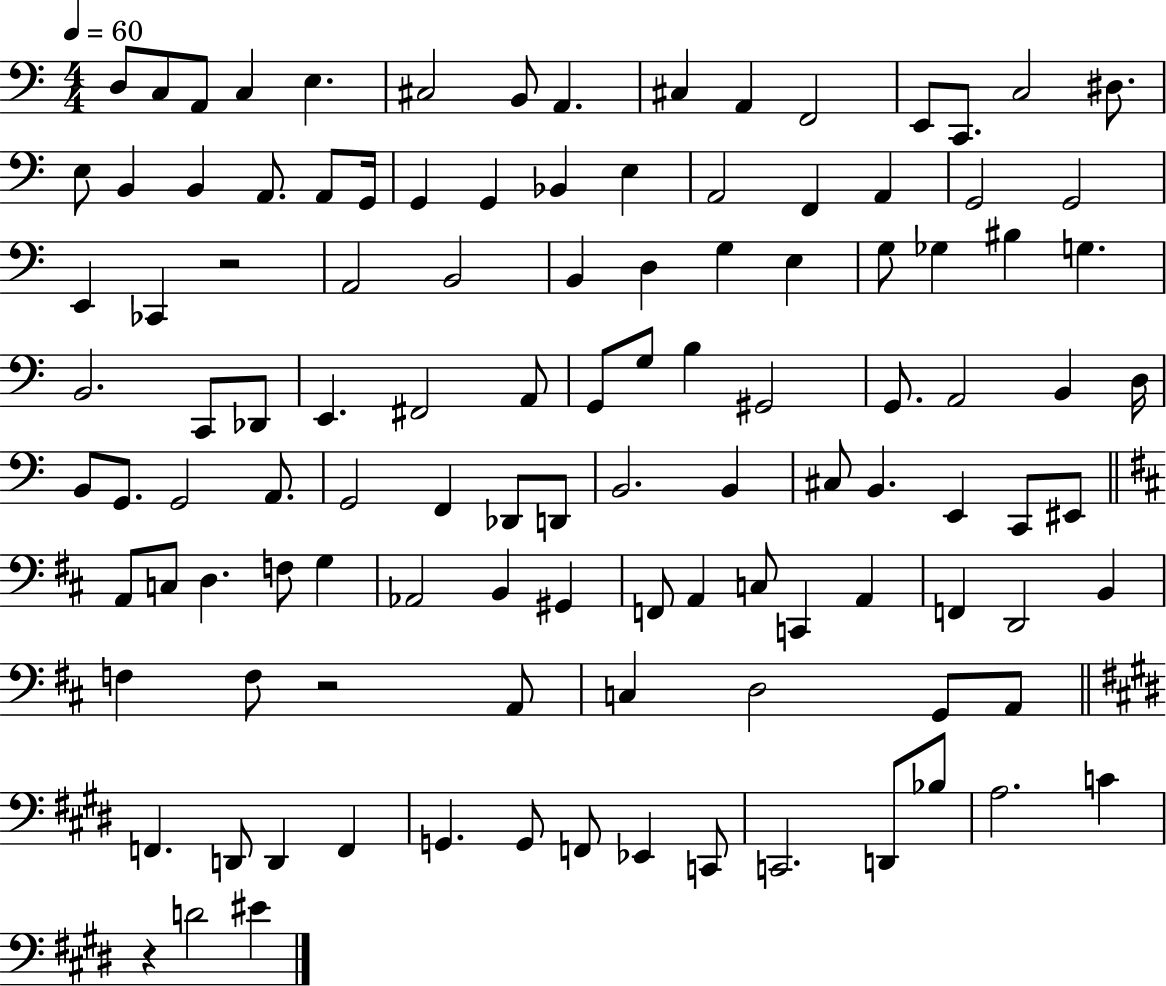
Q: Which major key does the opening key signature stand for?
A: C major